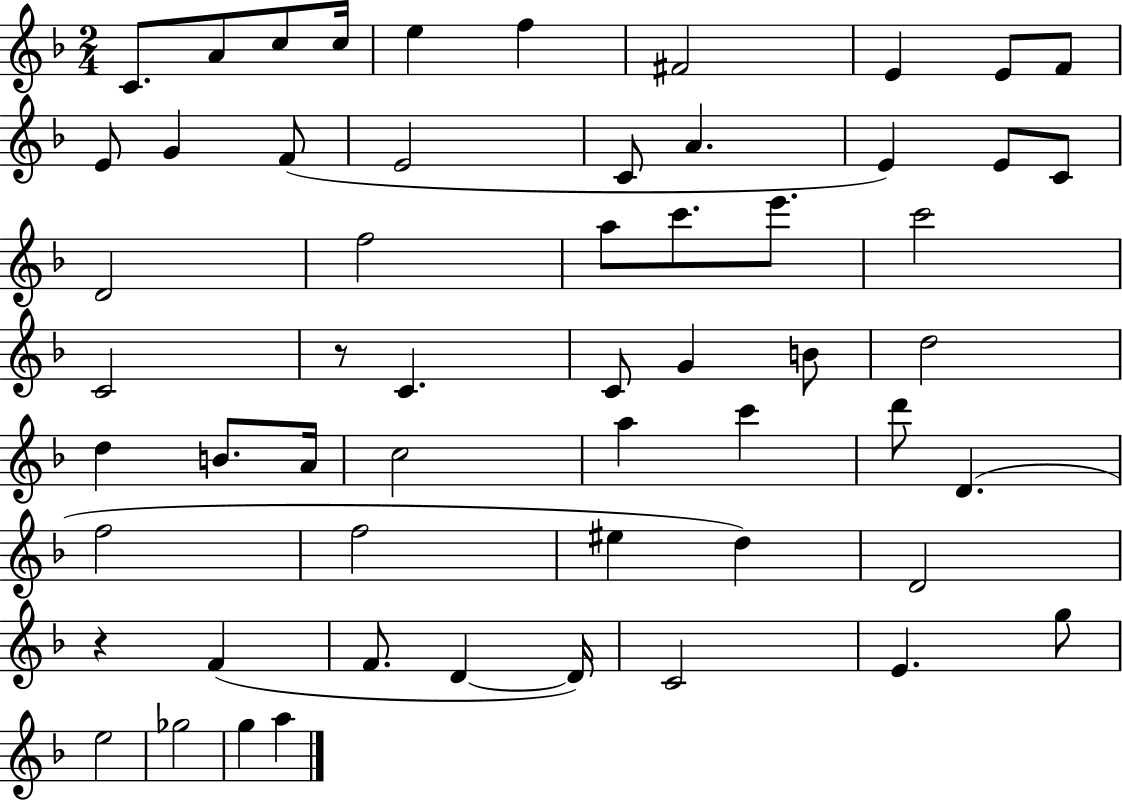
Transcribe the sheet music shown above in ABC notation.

X:1
T:
M:2/4
L:1/8
K:F
C3/2 A c c/2 | e2 f2 | ^F4 | E2 E F |
E G2 (F | E4 | C A3 | E2) E C |
D4 | f4 | a c'3/2 e'3/2 | c'4 |
C4 | z C3 | C G2 =B | d4 |
d2 =B3/2 A/2 | c4 | a2 c'2 | d' (D3 |
f4 | f4 | ^e2 d2) | D4 |
z2 (F2 | F3/2 D2- D/2) | C4 | E3 g |
e4 | _g4 | g2 a2 |]